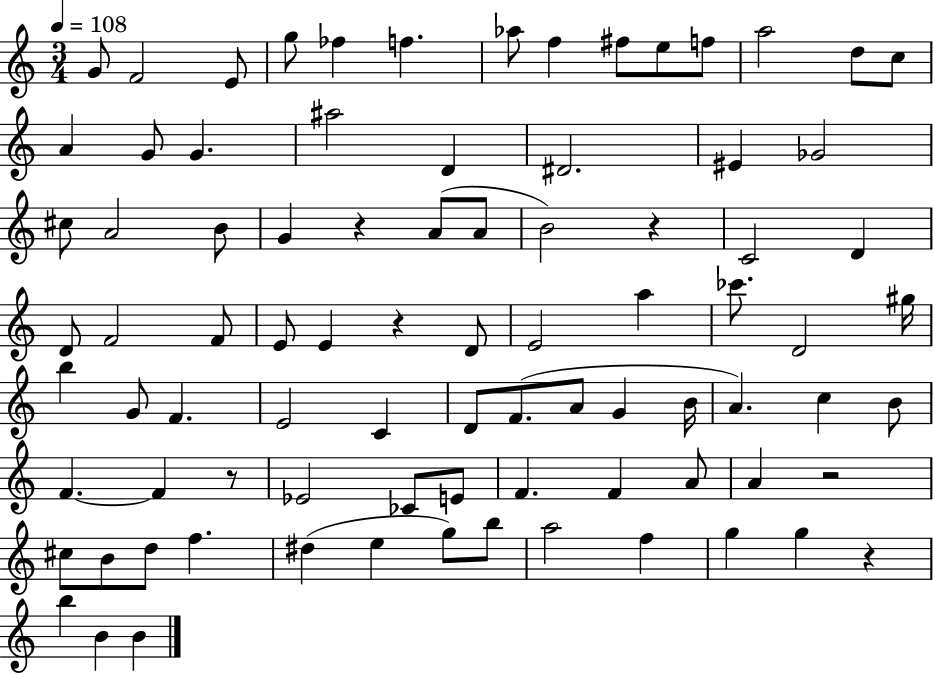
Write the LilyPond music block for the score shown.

{
  \clef treble
  \numericTimeSignature
  \time 3/4
  \key c \major
  \tempo 4 = 108
  g'8 f'2 e'8 | g''8 fes''4 f''4. | aes''8 f''4 fis''8 e''8 f''8 | a''2 d''8 c''8 | \break a'4 g'8 g'4. | ais''2 d'4 | dis'2. | eis'4 ges'2 | \break cis''8 a'2 b'8 | g'4 r4 a'8( a'8 | b'2) r4 | c'2 d'4 | \break d'8 f'2 f'8 | e'8 e'4 r4 d'8 | e'2 a''4 | ces'''8. d'2 gis''16 | \break b''4 g'8 f'4. | e'2 c'4 | d'8 f'8.( a'8 g'4 b'16 | a'4.) c''4 b'8 | \break f'4.~ f'4 r8 | ees'2 ces'8 e'8 | f'4. f'4 a'8 | a'4 r2 | \break cis''8 b'8 d''8 f''4. | dis''4( e''4 g''8) b''8 | a''2 f''4 | g''4 g''4 r4 | \break b''4 b'4 b'4 | \bar "|."
}